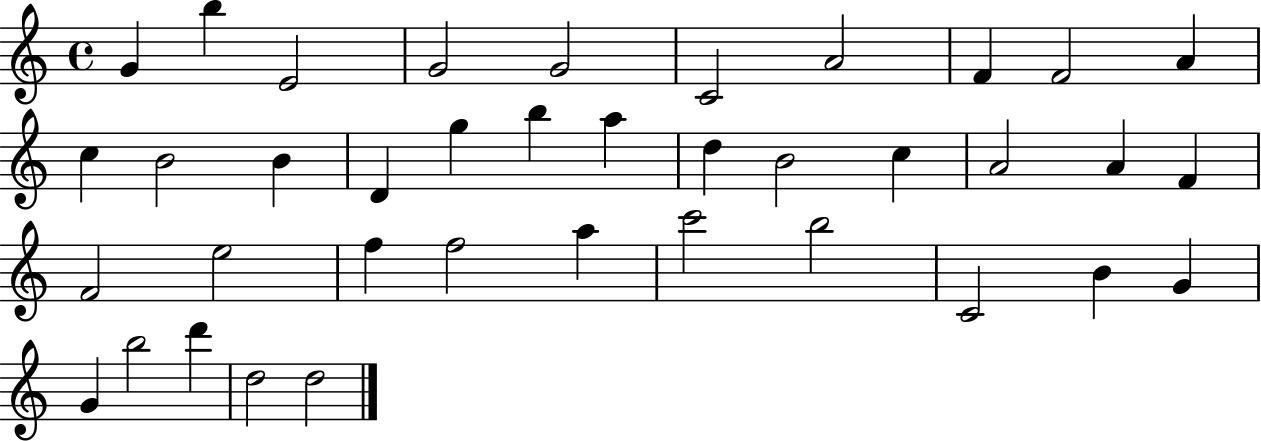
G4/q B5/q E4/h G4/h G4/h C4/h A4/h F4/q F4/h A4/q C5/q B4/h B4/q D4/q G5/q B5/q A5/q D5/q B4/h C5/q A4/h A4/q F4/q F4/h E5/h F5/q F5/h A5/q C6/h B5/h C4/h B4/q G4/q G4/q B5/h D6/q D5/h D5/h